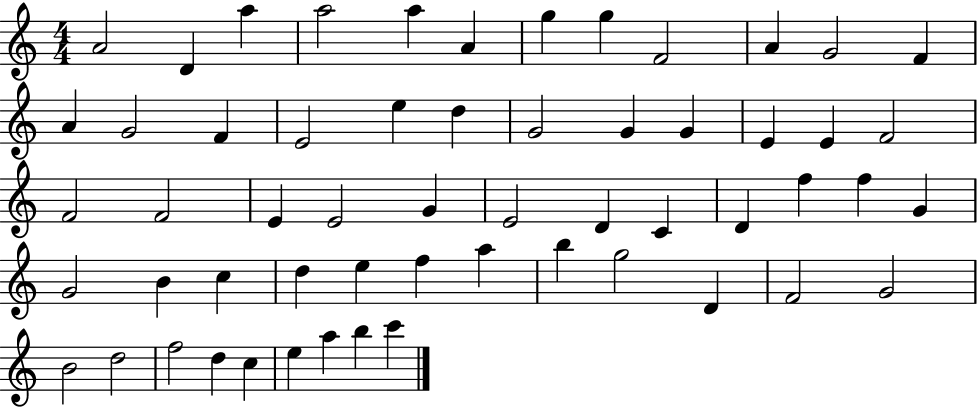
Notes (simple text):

A4/h D4/q A5/q A5/h A5/q A4/q G5/q G5/q F4/h A4/q G4/h F4/q A4/q G4/h F4/q E4/h E5/q D5/q G4/h G4/q G4/q E4/q E4/q F4/h F4/h F4/h E4/q E4/h G4/q E4/h D4/q C4/q D4/q F5/q F5/q G4/q G4/h B4/q C5/q D5/q E5/q F5/q A5/q B5/q G5/h D4/q F4/h G4/h B4/h D5/h F5/h D5/q C5/q E5/q A5/q B5/q C6/q